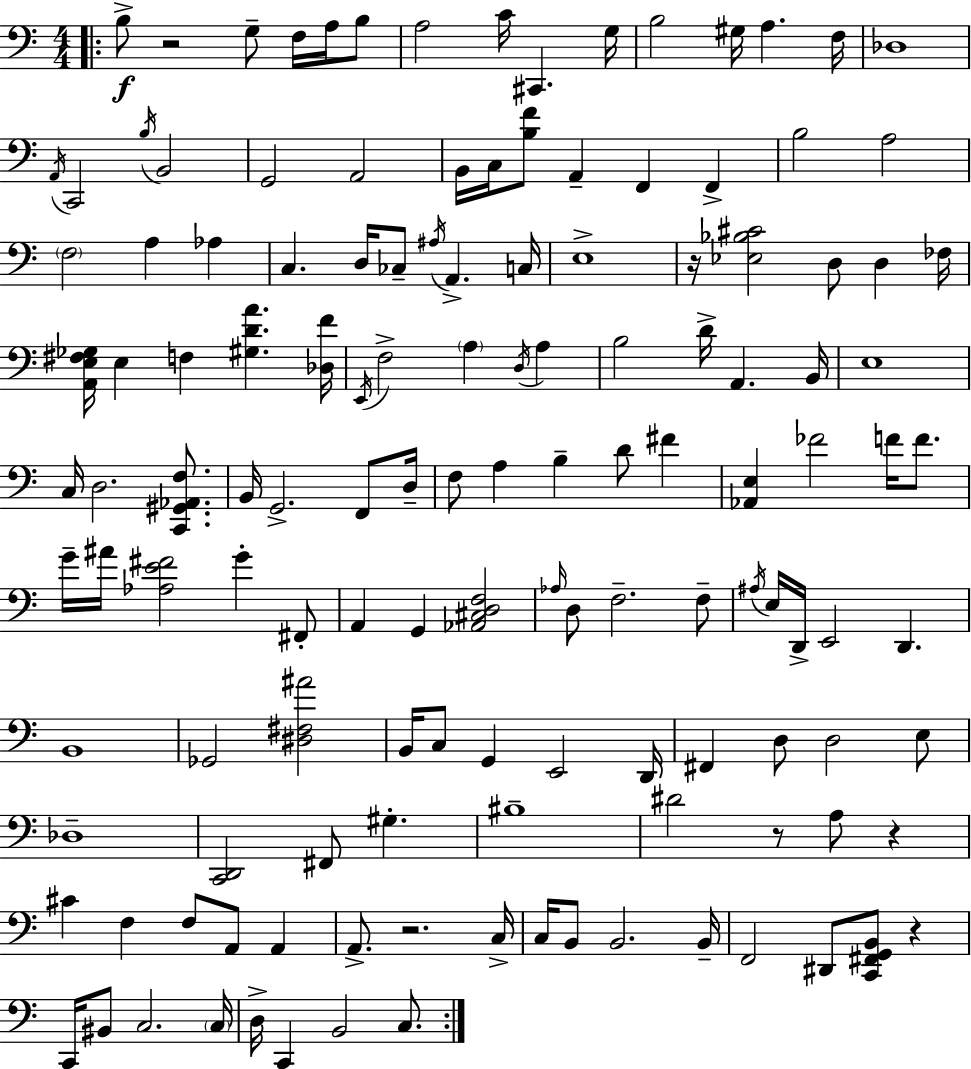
X:1
T:
M:4/4
L:1/8
K:Am clef=bass
|: !f!!accent!B, z4 !tenuto!G, F,/2 A,/2 B, | A,4 C/2 ^C,,3 G,/2 | B,4 ^G,/2 A,3 F,/2 | _D,8 |
{/A,,/2} C,,4 {/B,/2} B,,4 | G,,4 A,,4 | B,,/2 C,/2 [B,F] !tenuto!A,,2 F,,2 !accent!F,,2 | B,4 A,4 |
F,4 A,2 _A,2 | C,3 D,/2 !tenuto!_C, {/^A,/2} !accent!=A,,3 =C,/2 | !accent!E,8 | z/2 [_E,_B,^C]4 D, D,2 _F,/2 |
[A,,E,^F,_G,]/2 E,2 =F,2 [^G,DA]3 [_D,=F]/2 | {/E,,/2} !accent!F,4 A,2 {/D,/2} A,2 | B,4 !accent!D/2 A,,3 B,,/2 | E,8 |
C,/2 D,6 [C,,^G,,_A,,F,]3/2 | B,,/2 !accent!G,,6 F,, !tenuto!D,/2 | F, A,2 !tenuto!B,2 D ^F2 | [_A,,E,]2 _F4 =F/2 =F3/2 |
!tenuto!G/2 ^A/2 [_A,E^F]4 .G2 .^F,, | A,,2 G,,2 [_A,,^C,D,F,]4 | {_A,/2} D, !tenuto!F,6 !tenuto!F, | {/^A,/2} E,/2 !accent!D,,/2 E,,4 D,,3 |
B,,8 | _G,,4 [^D,^F,^A]4 | B,,/2 C, G,,2 E,,4 D,,/2 | ^F,,2 D, D,4 E, |
!tenuto!_D,8 | [C,,D,,]4 ^F,, .^G,3 | !tenuto!^B,8 | ^D4 z A, z2 |
^C2 F,2 F, A,, A,,2 | !accent!A,,3/2 z6 !accent!C,/2 | C,/2 B,, B,,6 !tenuto!B,,/2 | F,,4 ^D,, [C,,^F,,G,,B,,] z2 |
C,,/2 ^B,, C,6 C,/2 | !accent!D,/2 C,,2 B,,4 C,3/2 :|